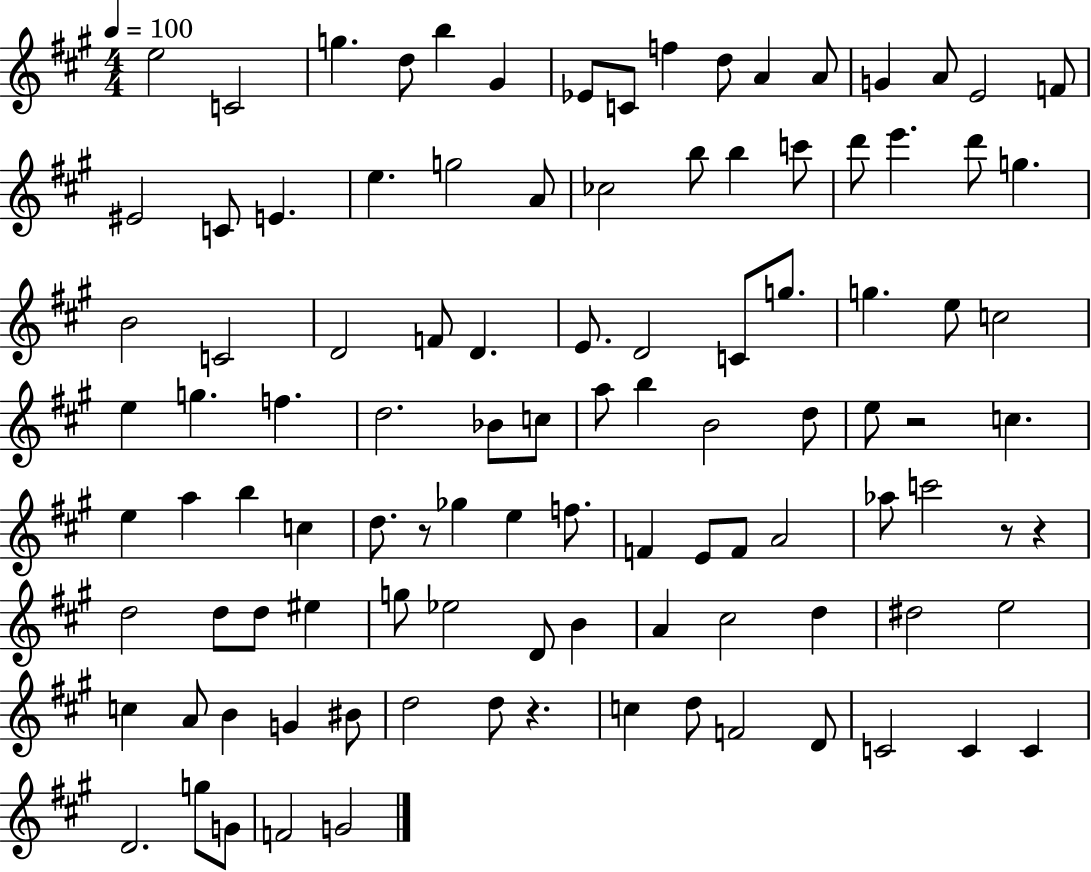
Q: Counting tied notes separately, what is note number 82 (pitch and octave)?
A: C5